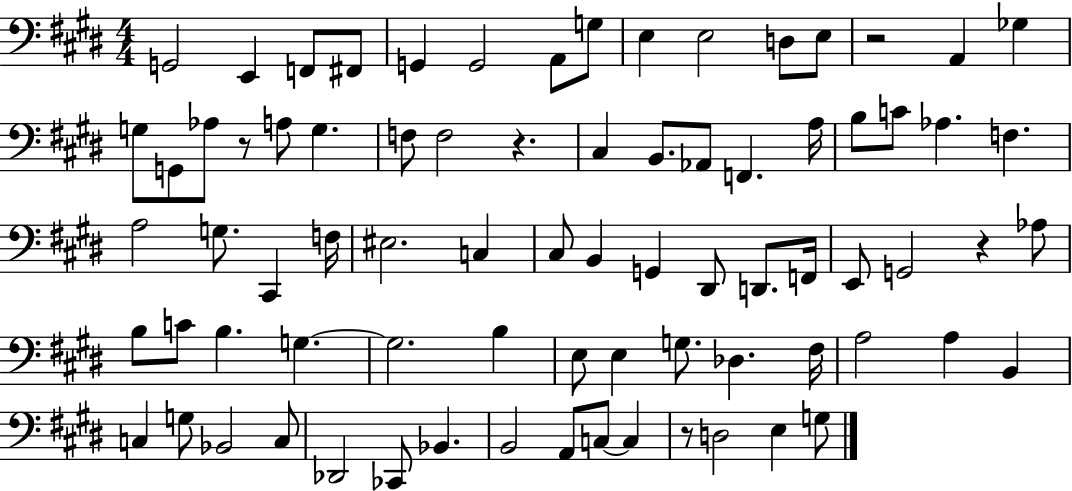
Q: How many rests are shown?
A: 5